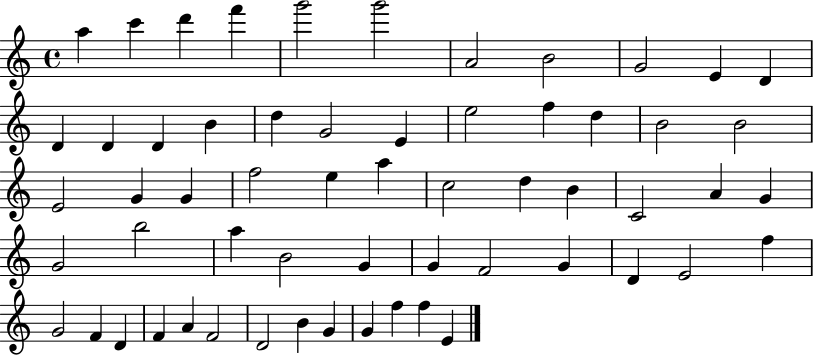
A5/q C6/q D6/q F6/q G6/h G6/h A4/h B4/h G4/h E4/q D4/q D4/q D4/q D4/q B4/q D5/q G4/h E4/q E5/h F5/q D5/q B4/h B4/h E4/h G4/q G4/q F5/h E5/q A5/q C5/h D5/q B4/q C4/h A4/q G4/q G4/h B5/h A5/q B4/h G4/q G4/q F4/h G4/q D4/q E4/h F5/q G4/h F4/q D4/q F4/q A4/q F4/h D4/h B4/q G4/q G4/q F5/q F5/q E4/q